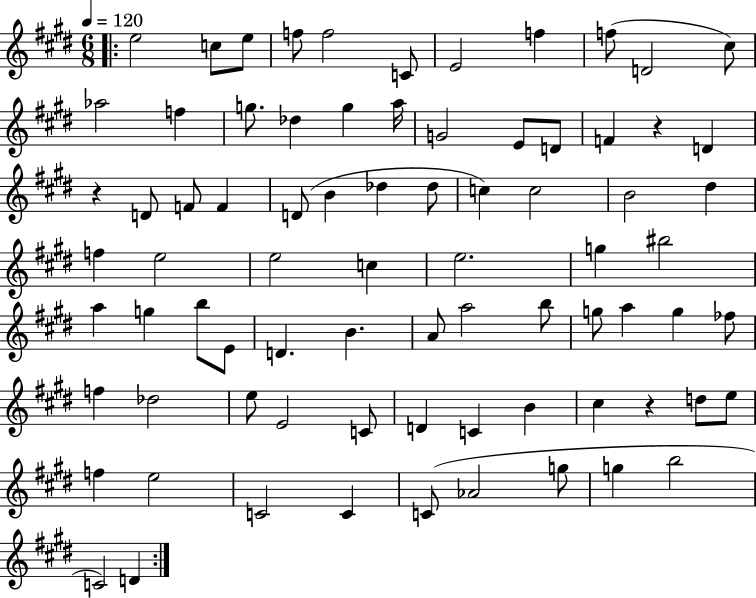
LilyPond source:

{
  \clef treble
  \numericTimeSignature
  \time 6/8
  \key e \major
  \tempo 4 = 120
  \repeat volta 2 { \bar ".|:" e''2 c''8 e''8 | f''8 f''2 c'8 | e'2 f''4 | f''8( d'2 cis''8) | \break aes''2 f''4 | g''8. des''4 g''4 a''16 | g'2 e'8 d'8 | f'4 r4 d'4 | \break r4 d'8 f'8 f'4 | d'8( b'4 des''4 des''8 | c''4) c''2 | b'2 dis''4 | \break f''4 e''2 | e''2 c''4 | e''2. | g''4 bis''2 | \break a''4 g''4 b''8 e'8 | d'4. b'4. | a'8 a''2 b''8 | g''8 a''4 g''4 fes''8 | \break f''4 des''2 | e''8 e'2 c'8 | d'4 c'4 b'4 | cis''4 r4 d''8 e''8 | \break f''4 e''2 | c'2 c'4 | c'8( aes'2 g''8 | g''4 b''2 | \break c'2) d'4 | }
}